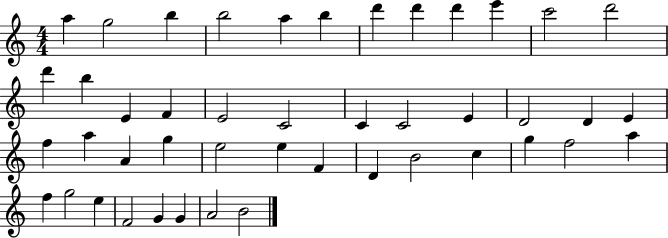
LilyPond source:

{
  \clef treble
  \numericTimeSignature
  \time 4/4
  \key c \major
  a''4 g''2 b''4 | b''2 a''4 b''4 | d'''4 d'''4 d'''4 e'''4 | c'''2 d'''2 | \break d'''4 b''4 e'4 f'4 | e'2 c'2 | c'4 c'2 e'4 | d'2 d'4 e'4 | \break f''4 a''4 a'4 g''4 | e''2 e''4 f'4 | d'4 b'2 c''4 | g''4 f''2 a''4 | \break f''4 g''2 e''4 | f'2 g'4 g'4 | a'2 b'2 | \bar "|."
}